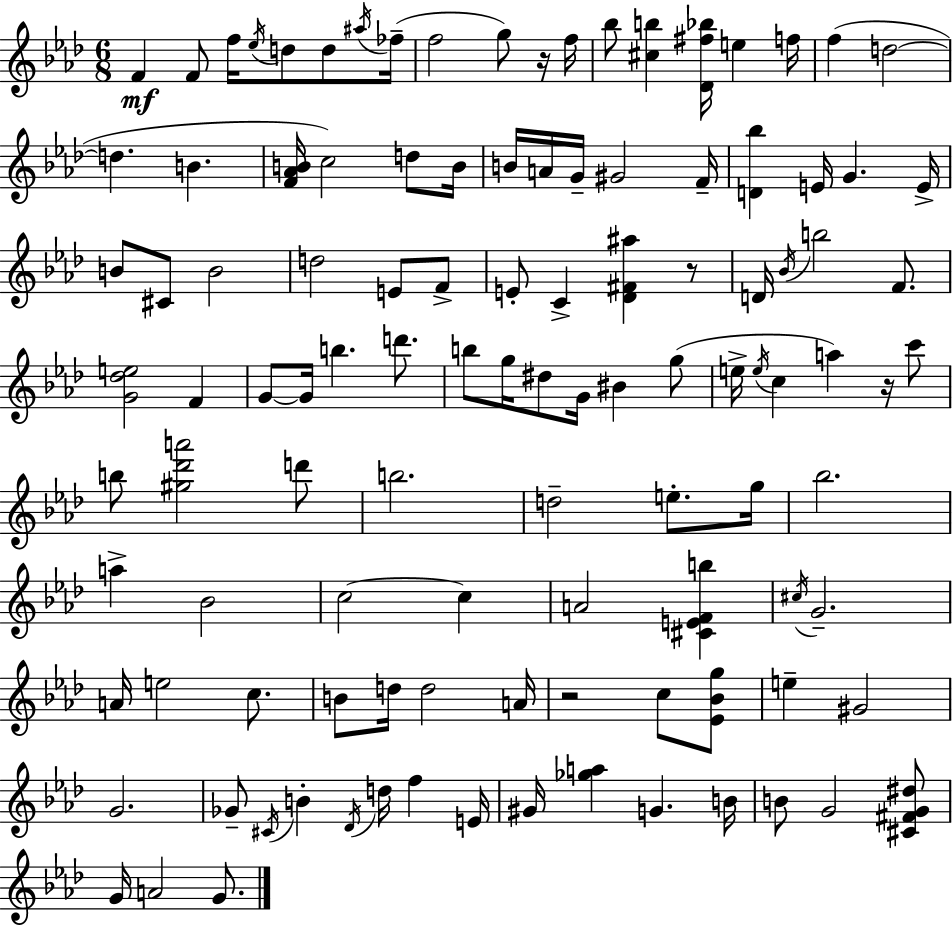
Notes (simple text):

F4/q F4/e F5/s {Eb5/s} D5/e D5/e {A#5/s} Fb5/s F5/h G5/e R/s F5/s Bb5/e [C#5,B5]/q [Db4,F#5,Bb5]/s E5/q F5/s F5/q D5/h D5/q. B4/q. [F4,Ab4,B4]/s C5/h D5/e B4/s B4/s A4/s G4/s G#4/h F4/s [D4,Bb5]/q E4/s G4/q. E4/s B4/e C#4/e B4/h D5/h E4/e F4/e E4/e C4/q [Db4,F#4,A#5]/q R/e D4/s {Bb4/s} B5/h F4/e. [G4,Db5,E5]/h F4/q G4/e G4/s B5/q. D6/e. B5/e G5/s D#5/e G4/s B#4/q G5/e E5/s {E5/s} C5/q A5/q R/s C6/e B5/e [G#5,Db6,A6]/h D6/e B5/h. D5/h E5/e. G5/s Bb5/h. A5/q Bb4/h C5/h C5/q A4/h [C#4,E4,F4,B5]/q {C#5/s} G4/h. A4/s E5/h C5/e. B4/e D5/s D5/h A4/s R/h C5/e [Eb4,Bb4,G5]/e E5/q G#4/h G4/h. Gb4/e {C#4/s} B4/q {Db4/s} D5/s F5/q E4/s G#4/s [Gb5,A5]/q G4/q. B4/s B4/e G4/h [C#4,F#4,G4,D#5]/e G4/s A4/h G4/e.